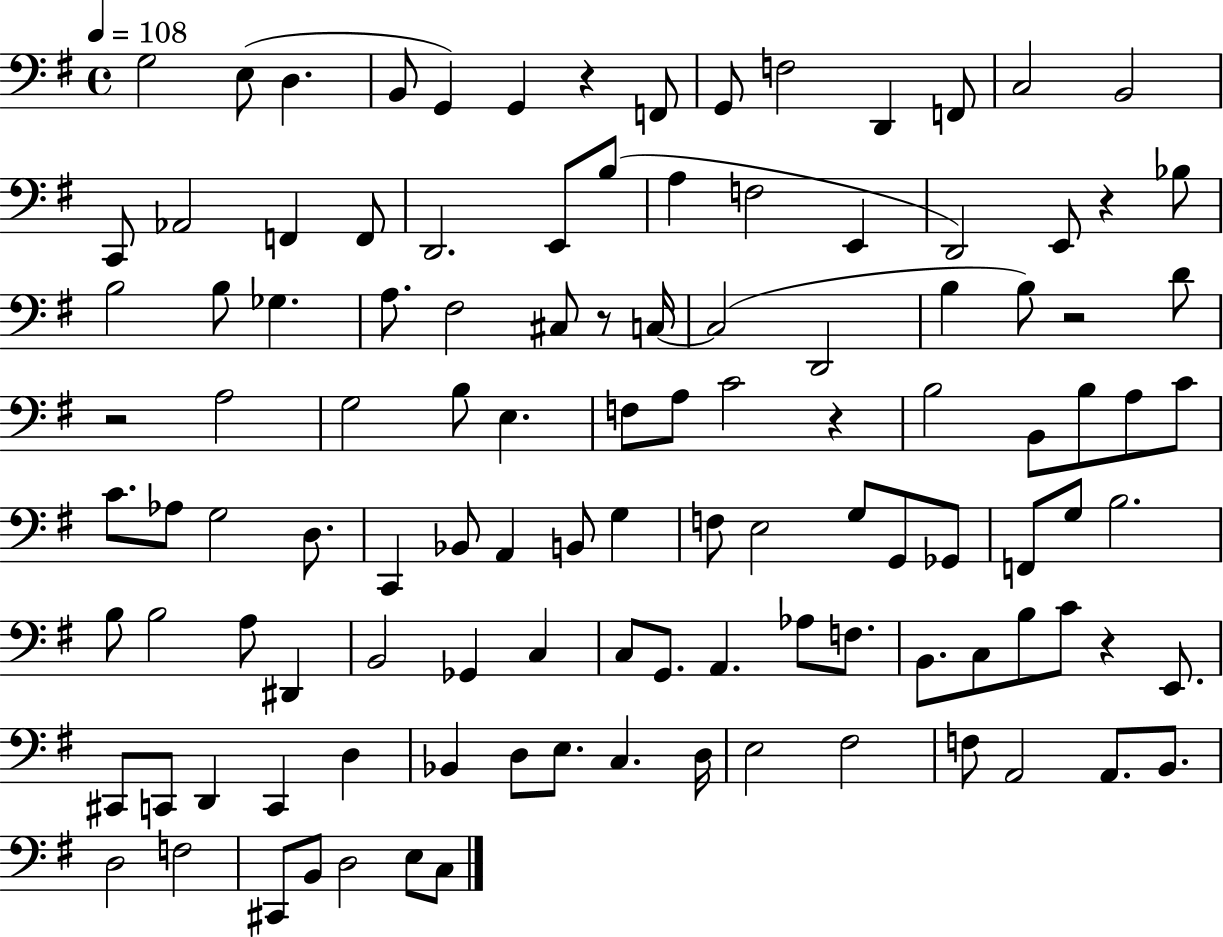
G3/h E3/e D3/q. B2/e G2/q G2/q R/q F2/e G2/e F3/h D2/q F2/e C3/h B2/h C2/e Ab2/h F2/q F2/e D2/h. E2/e B3/e A3/q F3/h E2/q D2/h E2/e R/q Bb3/e B3/h B3/e Gb3/q. A3/e. F#3/h C#3/e R/e C3/s C3/h D2/h B3/q B3/e R/h D4/e R/h A3/h G3/h B3/e E3/q. F3/e A3/e C4/h R/q B3/h B2/e B3/e A3/e C4/e C4/e. Ab3/e G3/h D3/e. C2/q Bb2/e A2/q B2/e G3/q F3/e E3/h G3/e G2/e Gb2/e F2/e G3/e B3/h. B3/e B3/h A3/e D#2/q B2/h Gb2/q C3/q C3/e G2/e. A2/q. Ab3/e F3/e. B2/e. C3/e B3/e C4/e R/q E2/e. C#2/e C2/e D2/q C2/q D3/q Bb2/q D3/e E3/e. C3/q. D3/s E3/h F#3/h F3/e A2/h A2/e. B2/e. D3/h F3/h C#2/e B2/e D3/h E3/e C3/e